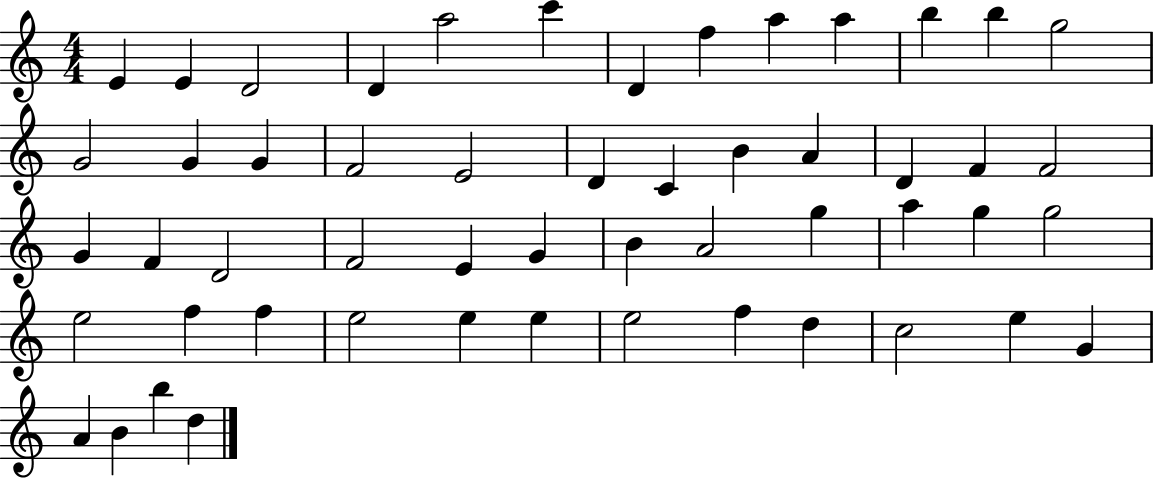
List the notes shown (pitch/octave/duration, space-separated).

E4/q E4/q D4/h D4/q A5/h C6/q D4/q F5/q A5/q A5/q B5/q B5/q G5/h G4/h G4/q G4/q F4/h E4/h D4/q C4/q B4/q A4/q D4/q F4/q F4/h G4/q F4/q D4/h F4/h E4/q G4/q B4/q A4/h G5/q A5/q G5/q G5/h E5/h F5/q F5/q E5/h E5/q E5/q E5/h F5/q D5/q C5/h E5/q G4/q A4/q B4/q B5/q D5/q